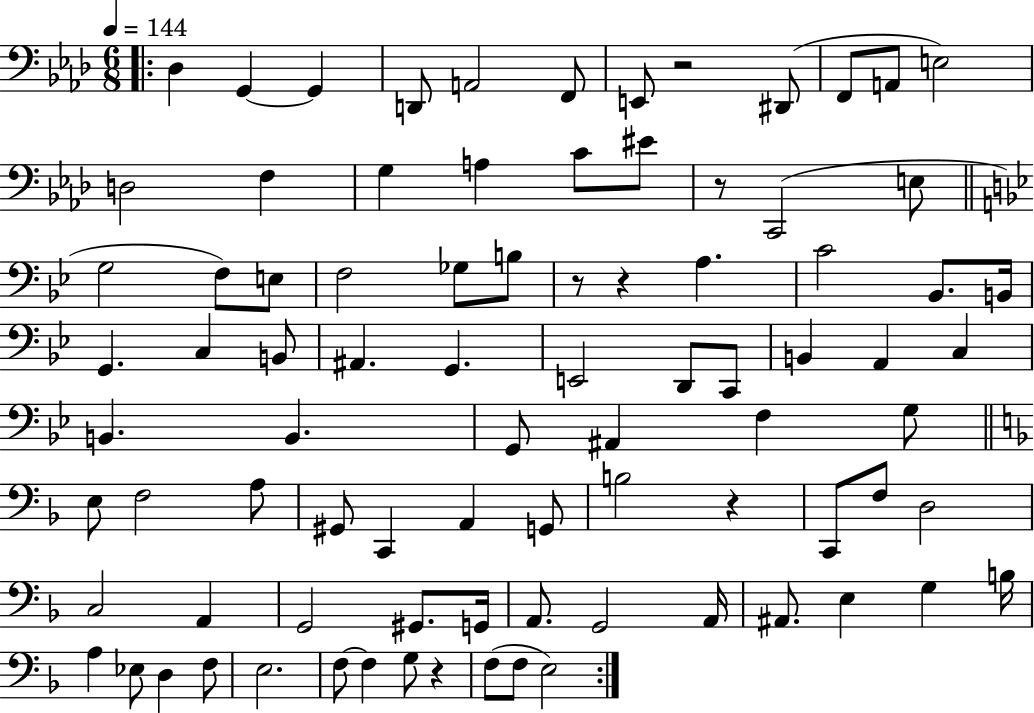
Db3/q G2/q G2/q D2/e A2/h F2/e E2/e R/h D#2/e F2/e A2/e E3/h D3/h F3/q G3/q A3/q C4/e E#4/e R/e C2/h E3/e G3/h F3/e E3/e F3/h Gb3/e B3/e R/e R/q A3/q. C4/h Bb2/e. B2/s G2/q. C3/q B2/e A#2/q. G2/q. E2/h D2/e C2/e B2/q A2/q C3/q B2/q. B2/q. G2/e A#2/q F3/q G3/e E3/e F3/h A3/e G#2/e C2/q A2/q G2/e B3/h R/q C2/e F3/e D3/h C3/h A2/q G2/h G#2/e. G2/s A2/e. G2/h A2/s A#2/e. E3/q G3/q B3/s A3/q Eb3/e D3/q F3/e E3/h. F3/e F3/q G3/e R/q F3/e F3/e E3/h